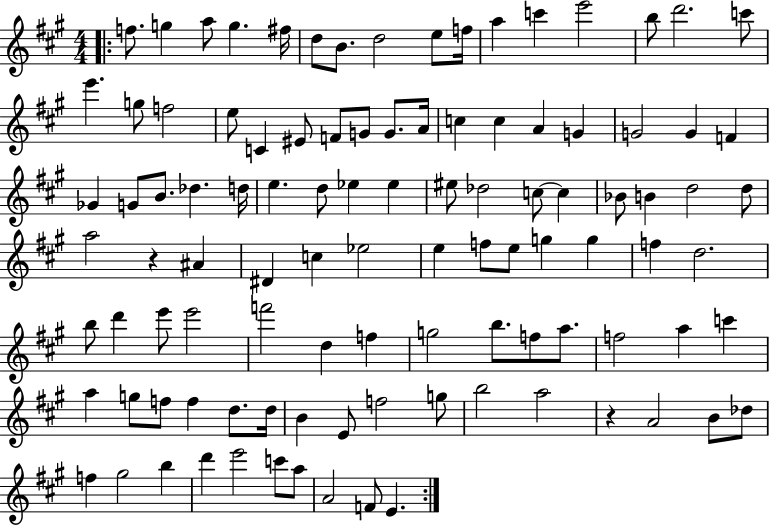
{
  \clef treble
  \numericTimeSignature
  \time 4/4
  \key a \major
  \repeat volta 2 { \bar ".|:" f''8. g''4 a''8 g''4. fis''16 | d''8 b'8. d''2 e''8 f''16 | a''4 c'''4 e'''2 | b''8 d'''2. c'''8 | \break e'''4. g''8 f''2 | e''8 c'4 eis'8 f'8 g'8 g'8. a'16 | c''4 c''4 a'4 g'4 | g'2 g'4 f'4 | \break ges'4 g'8 b'8. des''4. d''16 | e''4. d''8 ees''4 ees''4 | eis''8 des''2 c''8~ c''4 | bes'8 b'4 d''2 d''8 | \break a''2 r4 ais'4 | dis'4 c''4 ees''2 | e''4 f''8 e''8 g''4 g''4 | f''4 d''2. | \break b''8 d'''4 e'''8 e'''2 | f'''2 d''4 f''4 | g''2 b''8. f''8 a''8. | f''2 a''4 c'''4 | \break a''4 g''8 f''8 f''4 d''8. d''16 | b'4 e'8 f''2 g''8 | b''2 a''2 | r4 a'2 b'8 des''8 | \break f''4 gis''2 b''4 | d'''4 e'''2 c'''8 a''8 | a'2 f'8 e'4. | }
}